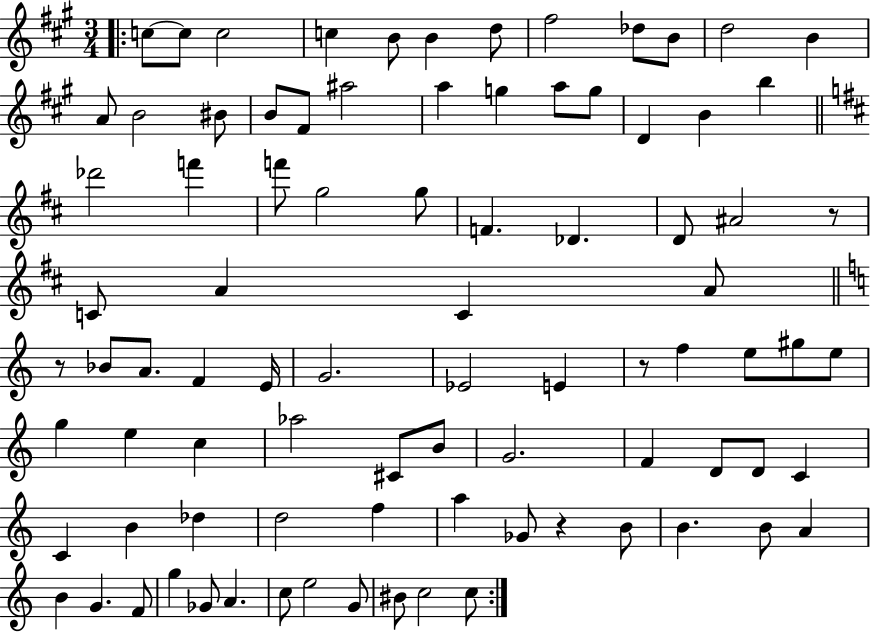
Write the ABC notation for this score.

X:1
T:
M:3/4
L:1/8
K:A
|: =c- =c =c4 | =c2 B B2 d | f4 _d B | d4 B2 |
A B4 ^B | B F ^a4 | a2 =g2 a =g | D2 B2 b2 ||
K:D
_d'4 =f'2 | =f' g4 g | =F3 _D3 | D ^A4 z |
=C A2 =C2 A ||
K:C
z _B A3/2 F2 E/2 | G6 | _E4 =E2 | z f2 e ^g e |
g2 e2 c2 | _a4 ^C B | G6 | F2 D D C2 |
C2 B2 _d2 | d4 f2 | a2 _G z2 B | B3 B A2 |
B2 G3 F | g2 _G A3 | c e4 G | ^B c4 c :|